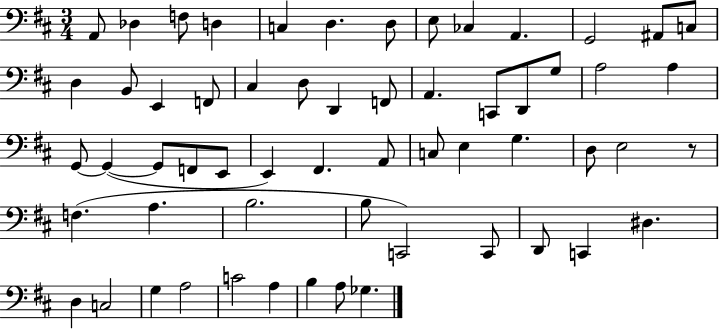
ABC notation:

X:1
T:
M:3/4
L:1/8
K:D clef=bass
A,, _D,2 =F, =D,2 | =C,2 D,3 D, | E, _C,2 A,,3 | G,,4 ^A,, =C, |
D,2 B,, E,,2 =F,, | C,2 D, D,,2 =F,, | A,,3 =C,, D,, G, | A,4 A,2 |
G,,- (G,,2- G,, =F,, E,, | E,,2) F,,3 A,, | =C, E,2 G,3 | D, E,4 z |
(=F,3 A,3 | B,6 | B, =C,,4) =C,, | D,, =C,,2 ^D,3 |
D,2 =C,4 | G,2 A,4 | =C4 A,2 | B,2 A, _G,3 |]